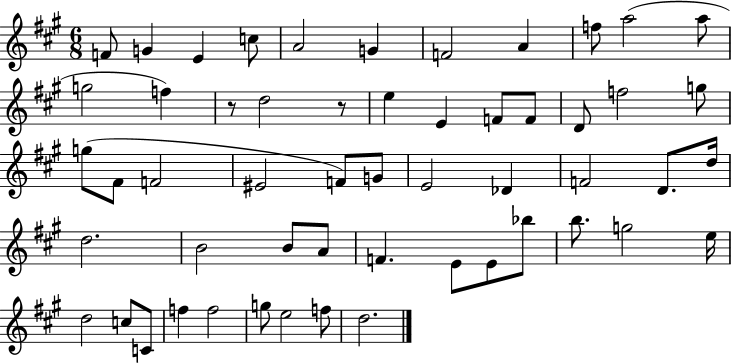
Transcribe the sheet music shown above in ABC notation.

X:1
T:
M:6/8
L:1/8
K:A
=F =G2 E2 =c | A4 =G2 | =F4 A2 | =f (a4 a |
=g4 =f2) | z d4 z | e2 E2 =F =F | D =f4 =g |
(=g F =F4 | ^E4 =F) =G | E4 _D2 | =F4 D3/2 d/2 |
d6 | B4 B A | =F3 E E _b | b3/2 =g4 e/2 |
d4 =c =C | =f2 =f4 | =g e4 =f | d6 |]